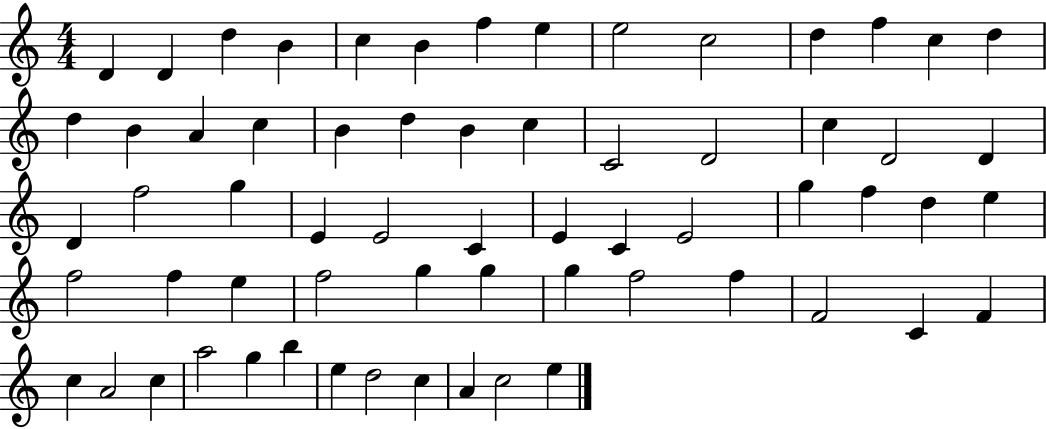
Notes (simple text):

D4/q D4/q D5/q B4/q C5/q B4/q F5/q E5/q E5/h C5/h D5/q F5/q C5/q D5/q D5/q B4/q A4/q C5/q B4/q D5/q B4/q C5/q C4/h D4/h C5/q D4/h D4/q D4/q F5/h G5/q E4/q E4/h C4/q E4/q C4/q E4/h G5/q F5/q D5/q E5/q F5/h F5/q E5/q F5/h G5/q G5/q G5/q F5/h F5/q F4/h C4/q F4/q C5/q A4/h C5/q A5/h G5/q B5/q E5/q D5/h C5/q A4/q C5/h E5/q